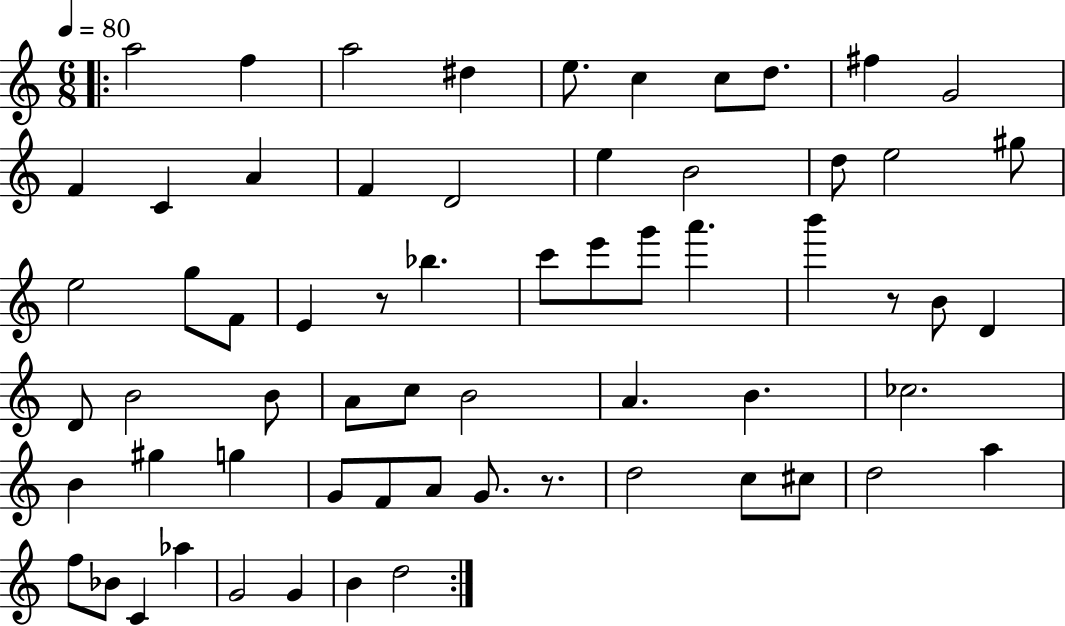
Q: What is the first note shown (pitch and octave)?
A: A5